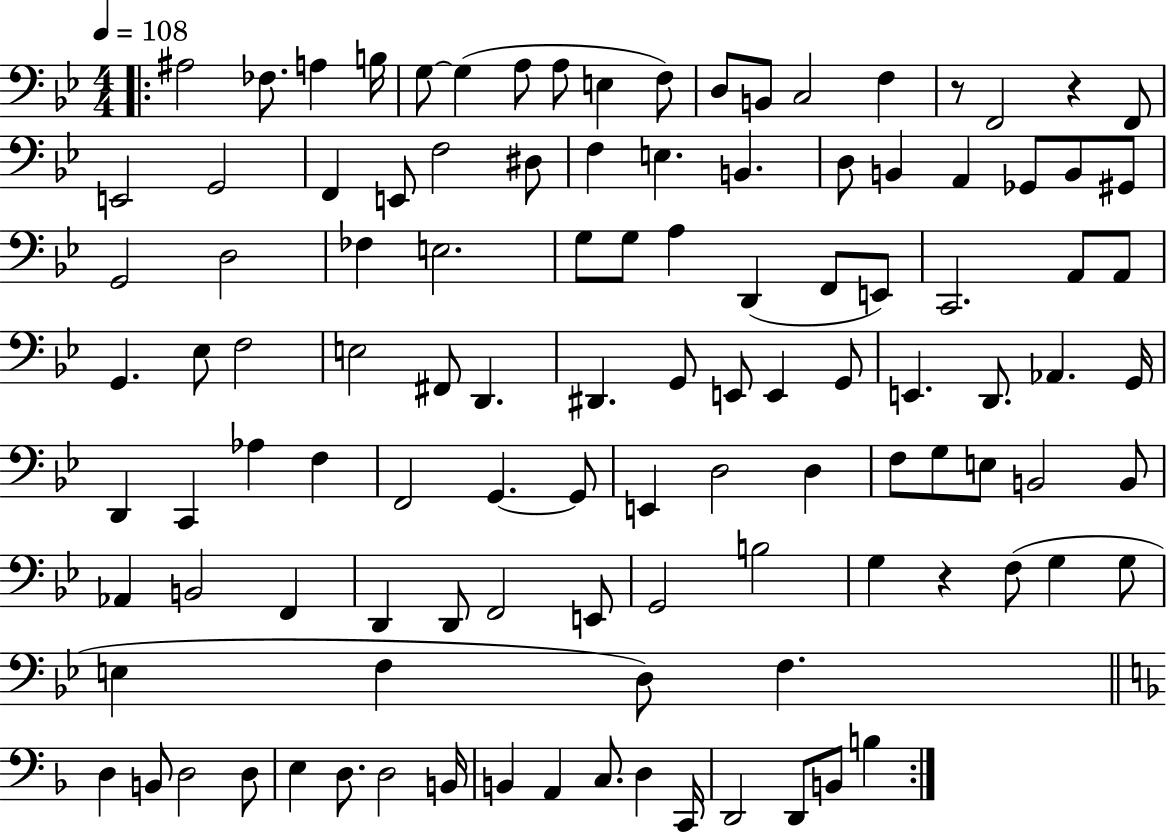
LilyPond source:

{
  \clef bass
  \numericTimeSignature
  \time 4/4
  \key bes \major
  \tempo 4 = 108
  \repeat volta 2 { \bar ".|:" ais2 fes8. a4 b16 | g8~ g4( a8 a8 e4 f8) | d8 b,8 c2 f4 | r8 f,2 r4 f,8 | \break e,2 g,2 | f,4 e,8 f2 dis8 | f4 e4. b,4. | d8 b,4 a,4 ges,8 b,8 gis,8 | \break g,2 d2 | fes4 e2. | g8 g8 a4 d,4( f,8 e,8) | c,2. a,8 a,8 | \break g,4. ees8 f2 | e2 fis,8 d,4. | dis,4. g,8 e,8 e,4 g,8 | e,4. d,8. aes,4. g,16 | \break d,4 c,4 aes4 f4 | f,2 g,4.~ g,8 | e,4 d2 d4 | f8 g8 e8 b,2 b,8 | \break aes,4 b,2 f,4 | d,4 d,8 f,2 e,8 | g,2 b2 | g4 r4 f8( g4 g8 | \break e4 f4 d8) f4. | \bar "||" \break \key f \major d4 b,8 d2 d8 | e4 d8. d2 b,16 | b,4 a,4 c8. d4 c,16 | d,2 d,8 b,8 b4 | \break }
}